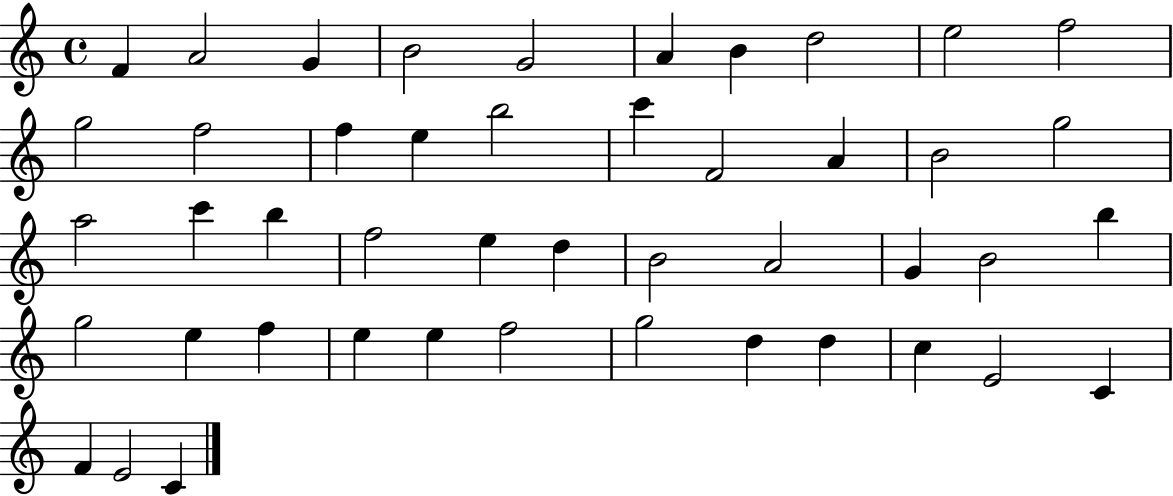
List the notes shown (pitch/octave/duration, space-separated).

F4/q A4/h G4/q B4/h G4/h A4/q B4/q D5/h E5/h F5/h G5/h F5/h F5/q E5/q B5/h C6/q F4/h A4/q B4/h G5/h A5/h C6/q B5/q F5/h E5/q D5/q B4/h A4/h G4/q B4/h B5/q G5/h E5/q F5/q E5/q E5/q F5/h G5/h D5/q D5/q C5/q E4/h C4/q F4/q E4/h C4/q